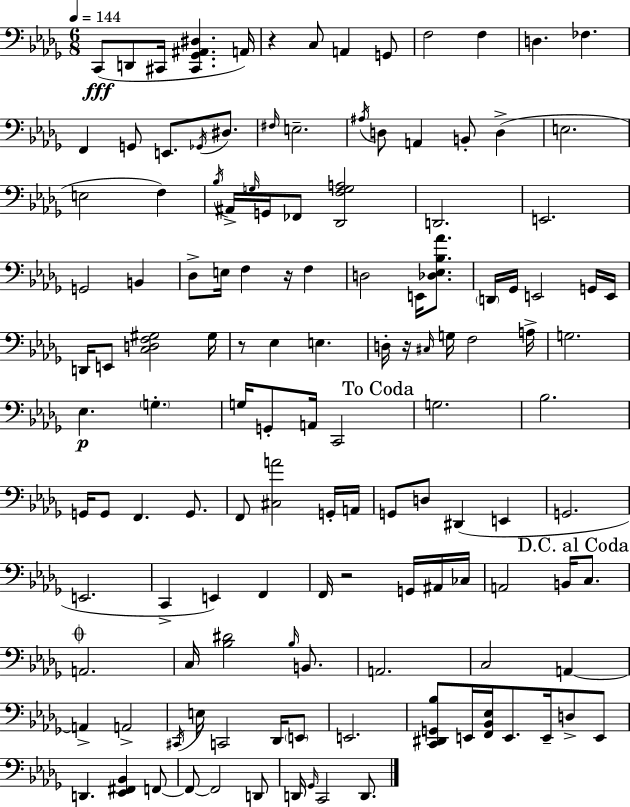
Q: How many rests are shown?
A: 5